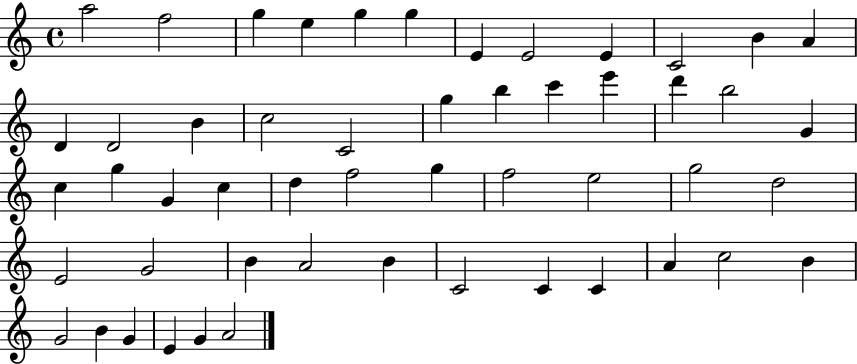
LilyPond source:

{
  \clef treble
  \time 4/4
  \defaultTimeSignature
  \key c \major
  a''2 f''2 | g''4 e''4 g''4 g''4 | e'4 e'2 e'4 | c'2 b'4 a'4 | \break d'4 d'2 b'4 | c''2 c'2 | g''4 b''4 c'''4 e'''4 | d'''4 b''2 g'4 | \break c''4 g''4 g'4 c''4 | d''4 f''2 g''4 | f''2 e''2 | g''2 d''2 | \break e'2 g'2 | b'4 a'2 b'4 | c'2 c'4 c'4 | a'4 c''2 b'4 | \break g'2 b'4 g'4 | e'4 g'4 a'2 | \bar "|."
}